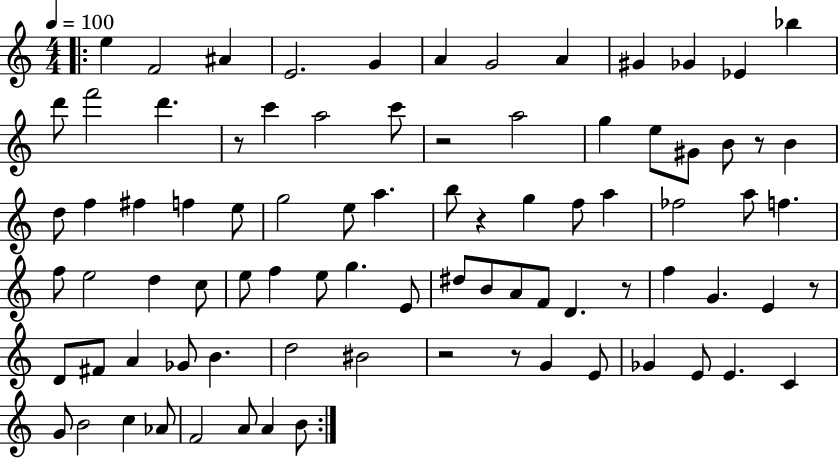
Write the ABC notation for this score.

X:1
T:
M:4/4
L:1/8
Q:1/4=100
K:C
|: e2 F4 ^A2 | E6 G2 | A2 G4 A2 | ^G2 _G2 _E2 _b2 |
d' f'4 d'3 | z c'2 a4 c' | z4 a4 | g2 e ^G B z B2 |
d f2 ^f2 =f2 e | g4 e a3 | b z2 g2 f a2 | _f4 a =f3 |
f e4 d2 c | e f2 e g3 E | ^d B A F =D3 z | f2 G3 E2 z |
D ^F A2 _G B3 | d4 ^B4 | z4 z G2 E | _G2 E E3 C2 |
G B4 c2 _A | F4 A A2 B :|